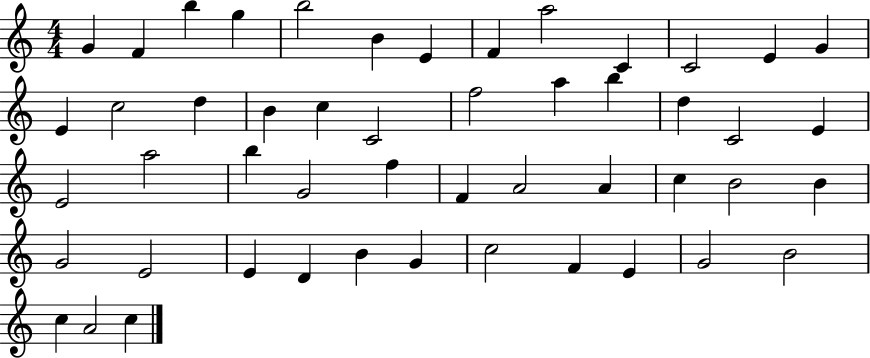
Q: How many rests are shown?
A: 0